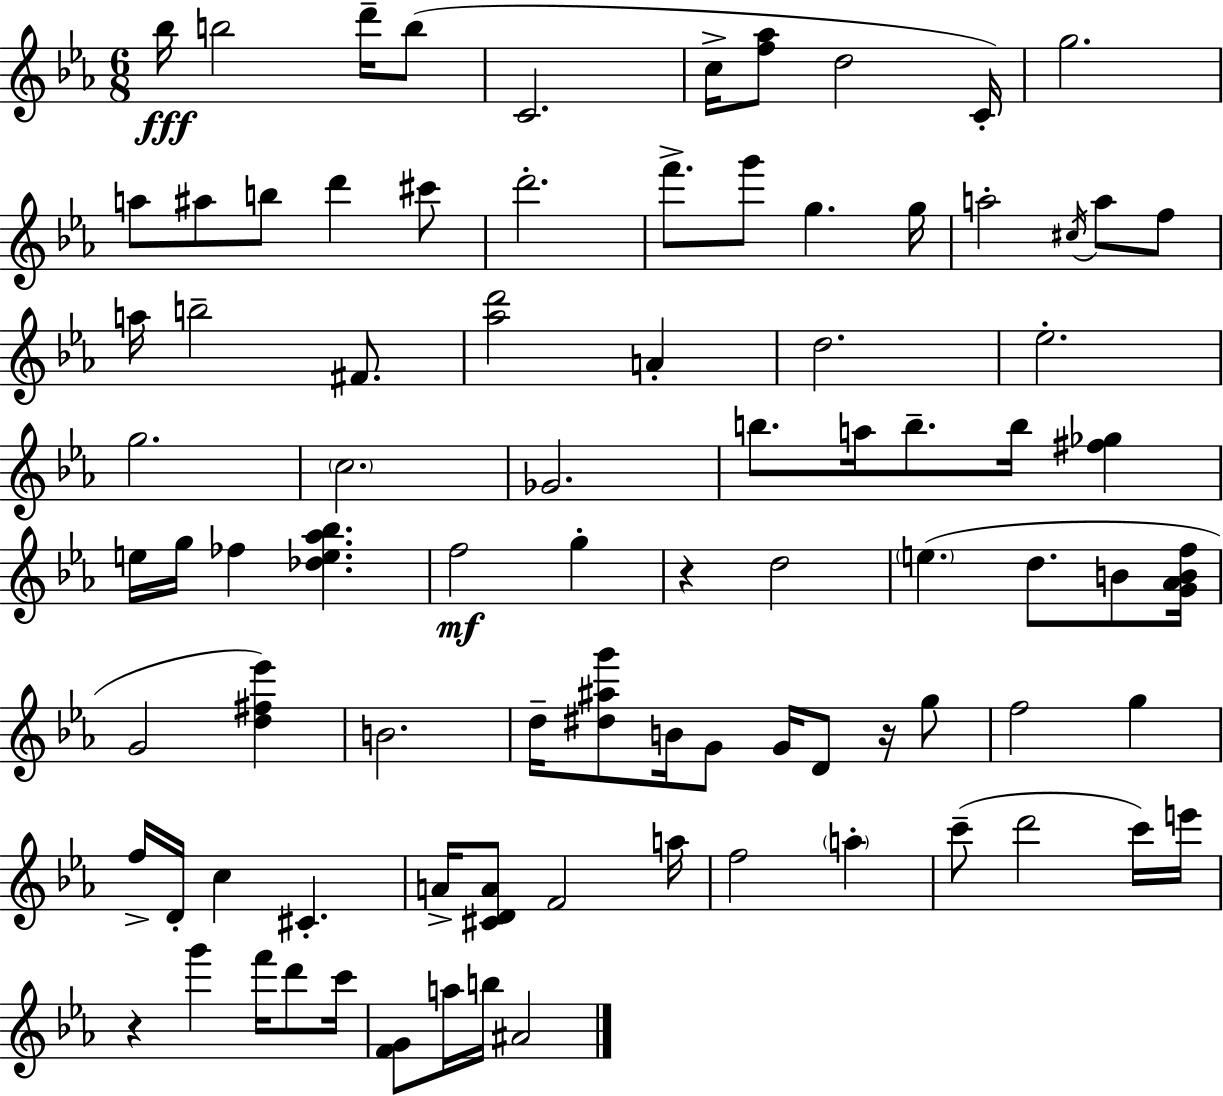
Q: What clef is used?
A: treble